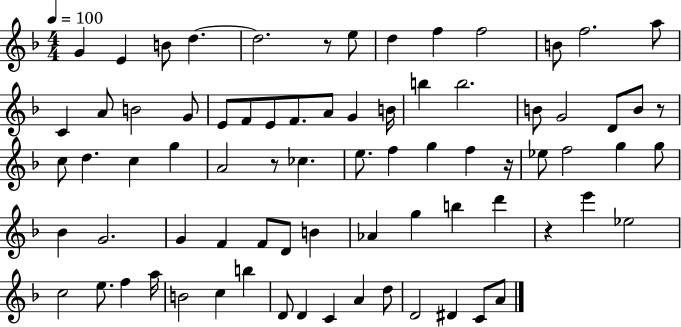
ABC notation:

X:1
T:
M:4/4
L:1/8
Q:1/4=100
K:F
G2 E2 =B d3- | d6 z e | d2 f2 f4 | =B f6 a |
C2 A =B4 G | E F E F3/2 A G2 =B/2 | =b2 =b6 | =B G4 D =B z |
c d3 c2 g2 | A4 z _c3 | e3/2 f2 g2 f2 z/2 | _e f4 g2 g |
B2 G6 | G2 F2 F D =B2 | _A2 g2 =b2 d'2 | z2 e'2 _e4 |
c4 e3/2 f2 a/2 | =B4 c2 =b2 | D D2 C2 A2 d | D4 ^D2 C A |]